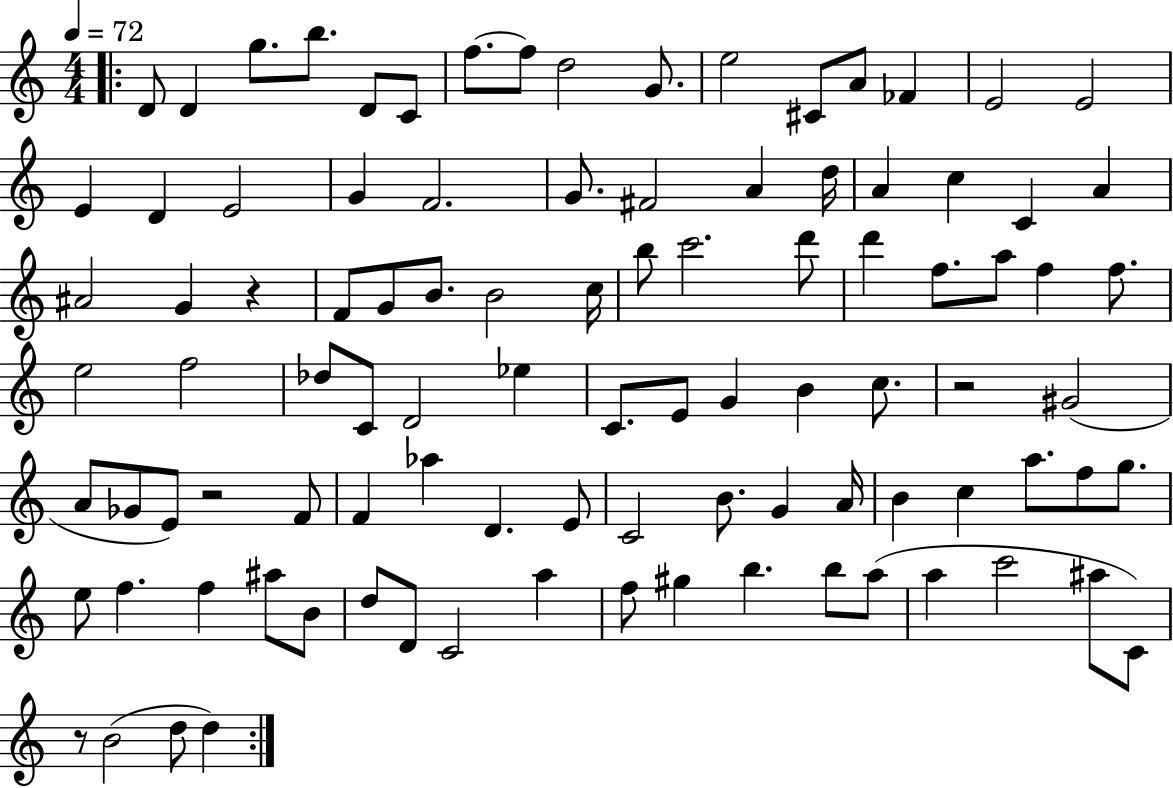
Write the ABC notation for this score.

X:1
T:
M:4/4
L:1/8
Q:1/4=72
K:C
|: D D2 g3/2 b3/2 D C | f3/2- f d4 G3/2 | e4 ^C A _F2 | E4 E4 |
E2 D2 E4 | G2 F6 | G3/2 ^F4 A2 d/2 | A2 c2 C2 A2 |
^A4 G2 z2 | F G B3/2 B4 c/2 | b c'6 d' | d'2 f3/2 a f2 f3/2 |
e4 f4 | _d C =D4 _e2 | C3/2 E G2 B2 c3/2 | z4 (^G4 |
A _G E) z4 F | F2 _a2 D3 E | C4 B3/2 G2 A/2 | B2 c2 a3/2 f g3/2 |
e f3 f2 ^a B | d D C4 a2 | f ^g2 b3 b (a | a2 c'4 ^a C) |
z (B4 d d2) :|